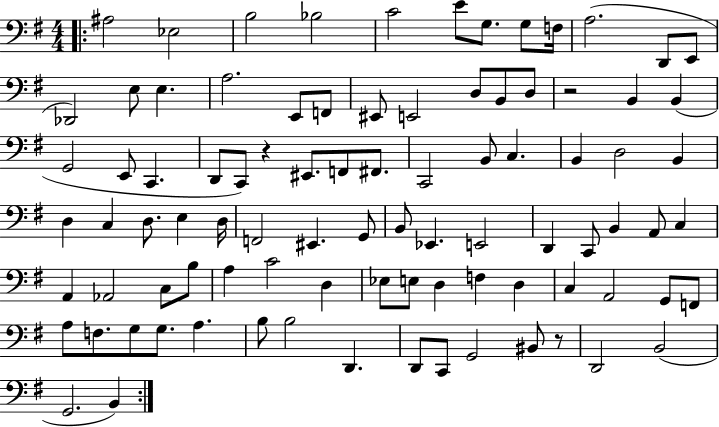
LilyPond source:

{
  \clef bass
  \numericTimeSignature
  \time 4/4
  \key g \major
  \repeat volta 2 { \bar ".|:" ais2 ees2 | b2 bes2 | c'2 e'8 g8. g8 f16 | a2.( d,8 e,8 | \break des,2) e8 e4. | a2. e,8 f,8 | eis,8 e,2 d8 b,8 d8 | r2 b,4 b,4( | \break g,2 e,8 c,4. | d,8 c,8) r4 eis,8. f,8 fis,8. | c,2 b,8 c4. | b,4 d2 b,4 | \break d4 c4 d8. e4 d16 | f,2 eis,4. g,8 | b,8 ees,4. e,2 | d,4 c,8 b,4 a,8 c4 | \break a,4 aes,2 c8 b8 | a4 c'2 d4 | ees8 e8 d4 f4 d4 | c4 a,2 g,8 f,8 | \break a8 f8. g8 g8. a4. | b8 b2 d,4. | d,8 c,8 g,2 bis,8 r8 | d,2 b,2( | \break g,2. b,4) | }
}